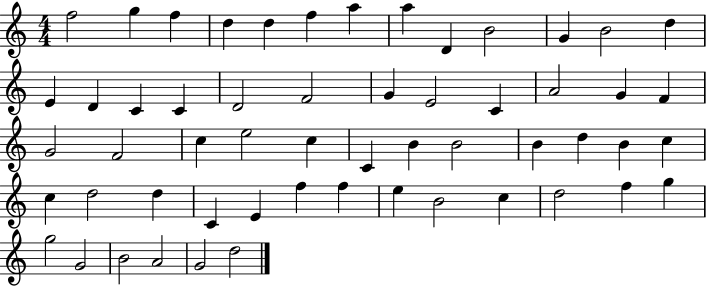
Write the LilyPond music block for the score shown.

{
  \clef treble
  \numericTimeSignature
  \time 4/4
  \key c \major
  f''2 g''4 f''4 | d''4 d''4 f''4 a''4 | a''4 d'4 b'2 | g'4 b'2 d''4 | \break e'4 d'4 c'4 c'4 | d'2 f'2 | g'4 e'2 c'4 | a'2 g'4 f'4 | \break g'2 f'2 | c''4 e''2 c''4 | c'4 b'4 b'2 | b'4 d''4 b'4 c''4 | \break c''4 d''2 d''4 | c'4 e'4 f''4 f''4 | e''4 b'2 c''4 | d''2 f''4 g''4 | \break g''2 g'2 | b'2 a'2 | g'2 d''2 | \bar "|."
}